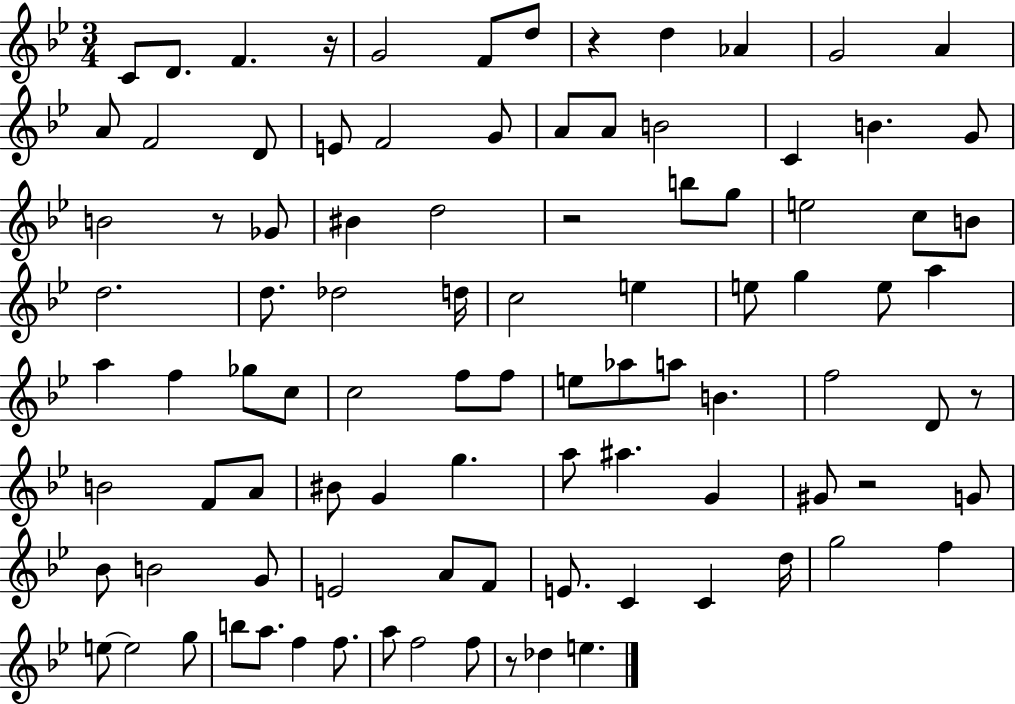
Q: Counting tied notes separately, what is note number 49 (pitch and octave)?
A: E5